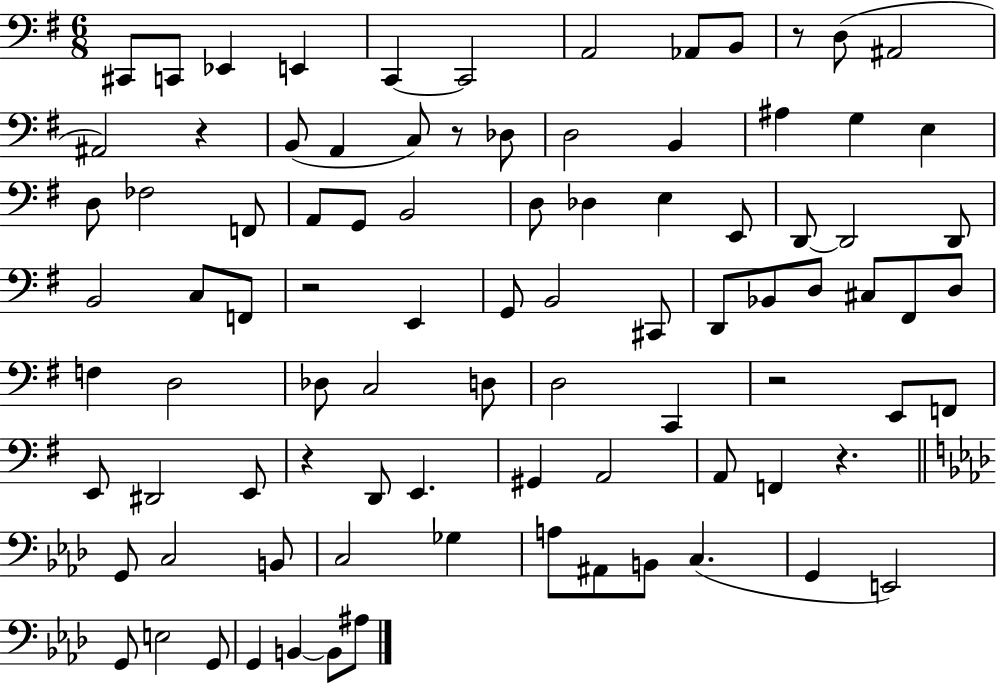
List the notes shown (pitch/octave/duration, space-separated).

C#2/e C2/e Eb2/q E2/q C2/q C2/h A2/h Ab2/e B2/e R/e D3/e A#2/h A#2/h R/q B2/e A2/q C3/e R/e Db3/e D3/h B2/q A#3/q G3/q E3/q D3/e Fb3/h F2/e A2/e G2/e B2/h D3/e Db3/q E3/q E2/e D2/e D2/h D2/e B2/h C3/e F2/e R/h E2/q G2/e B2/h C#2/e D2/e Bb2/e D3/e C#3/e F#2/e D3/e F3/q D3/h Db3/e C3/h D3/e D3/h C2/q R/h E2/e F2/e E2/e D#2/h E2/e R/q D2/e E2/q. G#2/q A2/h A2/e F2/q R/q. G2/e C3/h B2/e C3/h Gb3/q A3/e A#2/e B2/e C3/q. G2/q E2/h G2/e E3/h G2/e G2/q B2/q B2/e A#3/e